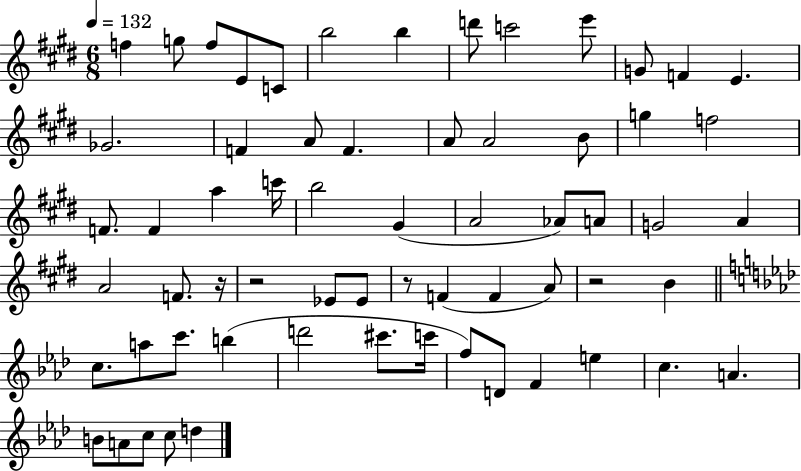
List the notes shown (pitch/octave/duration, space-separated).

F5/q G5/e F5/e E4/e C4/e B5/h B5/q D6/e C6/h E6/e G4/e F4/q E4/q. Gb4/h. F4/q A4/e F4/q. A4/e A4/h B4/e G5/q F5/h F4/e. F4/q A5/q C6/s B5/h G#4/q A4/h Ab4/e A4/e G4/h A4/q A4/h F4/e. R/s R/h Eb4/e Eb4/e R/e F4/q F4/q A4/e R/h B4/q C5/e. A5/e C6/e. B5/q D6/h C#6/e. C6/s F5/e D4/e F4/q E5/q C5/q. A4/q. B4/e A4/e C5/e C5/e D5/q